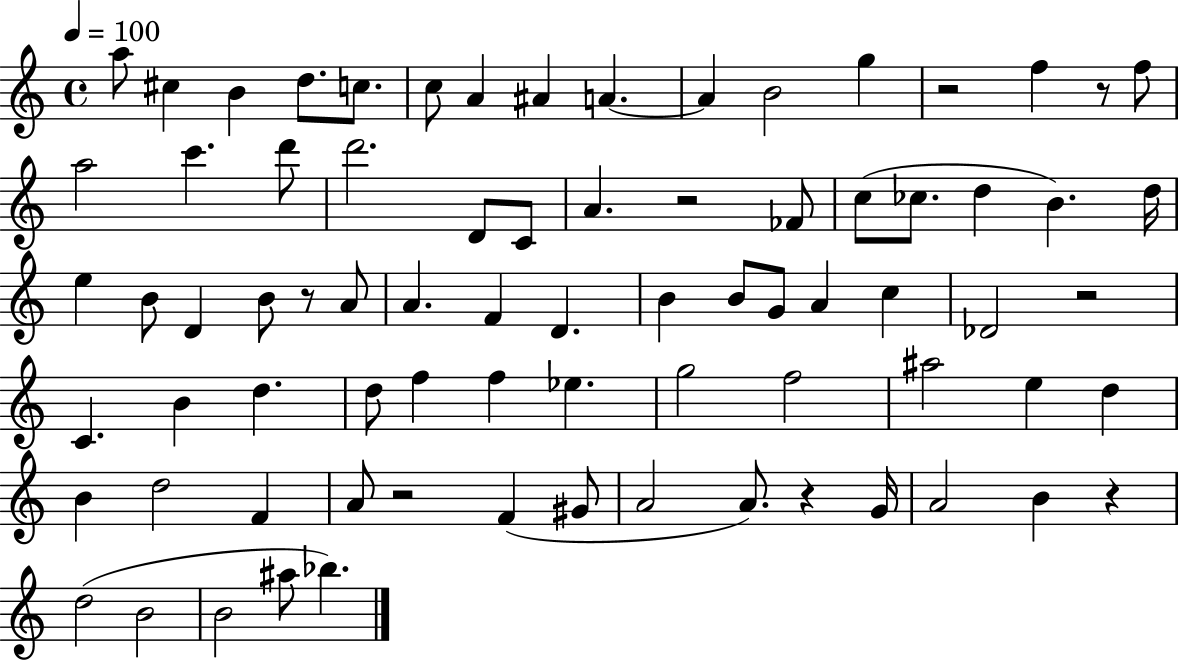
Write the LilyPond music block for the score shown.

{
  \clef treble
  \time 4/4
  \defaultTimeSignature
  \key c \major
  \tempo 4 = 100
  a''8 cis''4 b'4 d''8. c''8. | c''8 a'4 ais'4 a'4.~ | a'4 b'2 g''4 | r2 f''4 r8 f''8 | \break a''2 c'''4. d'''8 | d'''2. d'8 c'8 | a'4. r2 fes'8 | c''8( ces''8. d''4 b'4.) d''16 | \break e''4 b'8 d'4 b'8 r8 a'8 | a'4. f'4 d'4. | b'4 b'8 g'8 a'4 c''4 | des'2 r2 | \break c'4. b'4 d''4. | d''8 f''4 f''4 ees''4. | g''2 f''2 | ais''2 e''4 d''4 | \break b'4 d''2 f'4 | a'8 r2 f'4( gis'8 | a'2 a'8.) r4 g'16 | a'2 b'4 r4 | \break d''2( b'2 | b'2 ais''8 bes''4.) | \bar "|."
}